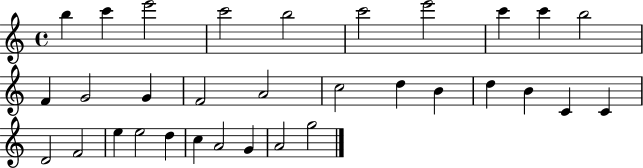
B5/q C6/q E6/h C6/h B5/h C6/h E6/h C6/q C6/q B5/h F4/q G4/h G4/q F4/h A4/h C5/h D5/q B4/q D5/q B4/q C4/q C4/q D4/h F4/h E5/q E5/h D5/q C5/q A4/h G4/q A4/h G5/h